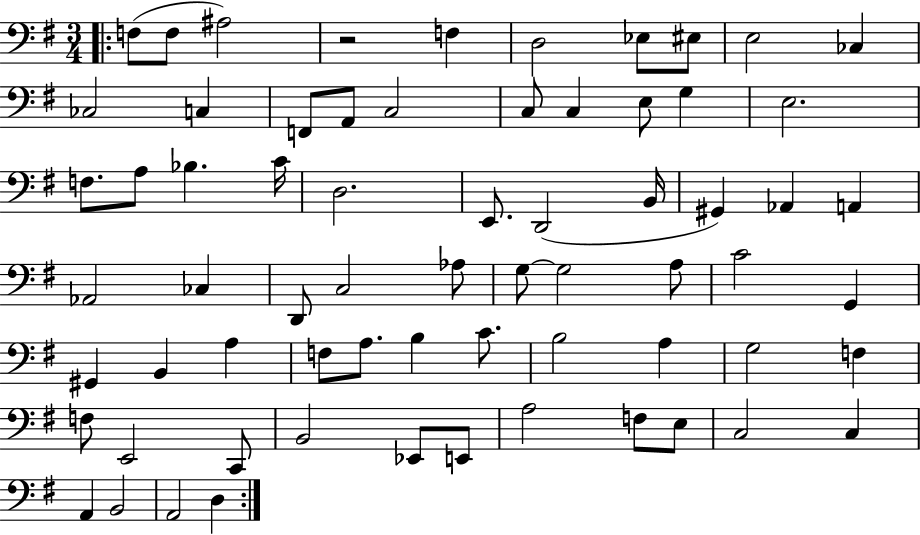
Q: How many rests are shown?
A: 1